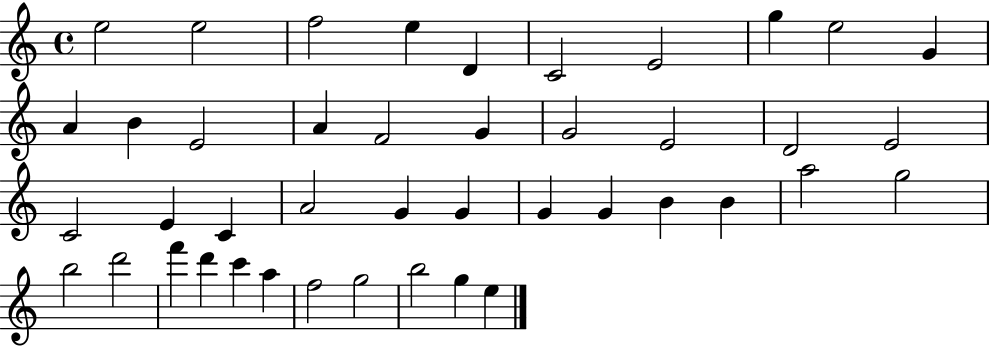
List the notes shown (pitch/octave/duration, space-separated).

E5/h E5/h F5/h E5/q D4/q C4/h E4/h G5/q E5/h G4/q A4/q B4/q E4/h A4/q F4/h G4/q G4/h E4/h D4/h E4/h C4/h E4/q C4/q A4/h G4/q G4/q G4/q G4/q B4/q B4/q A5/h G5/h B5/h D6/h F6/q D6/q C6/q A5/q F5/h G5/h B5/h G5/q E5/q